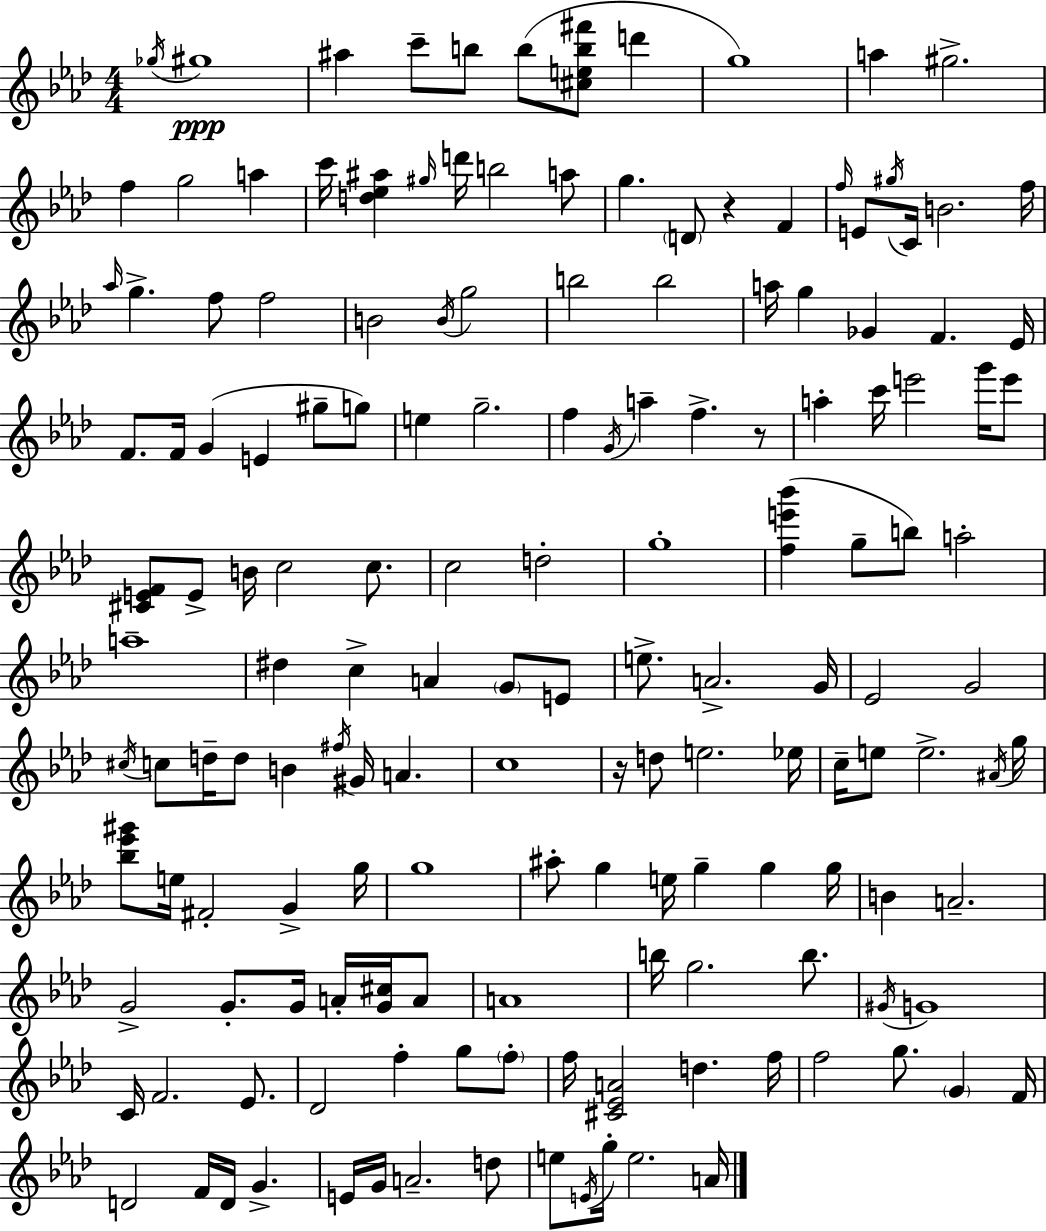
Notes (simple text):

{Gb5/s} G#5/w A#5/q C6/e B5/e B5/e [C#5,E5,B5,F#6]/e D6/q G5/w A5/q G#5/h. F5/q G5/h A5/q C6/s [D5,Eb5,A#5]/q {G#5/s} D6/s B5/h A5/e G5/q. D4/e R/q F4/q {F5/s} E4/e {G#5/s} C4/s B4/h. F5/s {Ab5/s} G5/q. F5/e F5/h B4/h {B4/s} G5/h B5/h B5/h A5/s G5/q Gb4/q F4/q. Eb4/s F4/e. F4/s G4/q E4/q G#5/e G5/e E5/q G5/h. F5/q {G4/s} A5/q F5/q. R/e A5/q C6/s E6/h G6/s E6/e [C#4,E4,F4]/e E4/e B4/s C5/h C5/e. C5/h D5/h G5/w [F5,E6,Bb6]/q G5/e B5/e A5/h A5/w D#5/q C5/q A4/q G4/e E4/e E5/e. A4/h. G4/s Eb4/h G4/h {C#5/s} C5/e D5/s D5/e B4/q {F#5/s} G#4/s A4/q. C5/w R/s D5/e E5/h. Eb5/s C5/s E5/e E5/h. {A#4/s} G5/s [Bb5,Eb6,G#6]/e E5/s F#4/h G4/q G5/s G5/w A#5/e G5/q E5/s G5/q G5/q G5/s B4/q A4/h. G4/h G4/e. G4/s A4/s [G4,C#5]/s A4/e A4/w B5/s G5/h. B5/e. {G#4/s} G4/w C4/s F4/h. Eb4/e. Db4/h F5/q G5/e F5/e F5/s [C#4,Eb4,A4]/h D5/q. F5/s F5/h G5/e. G4/q F4/s D4/h F4/s D4/s G4/q. E4/s G4/s A4/h. D5/e E5/e {E4/s} G5/s E5/h. A4/s